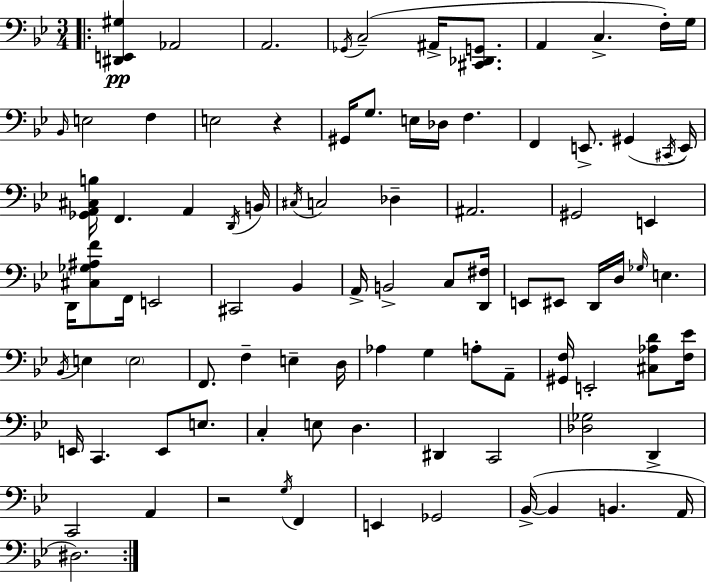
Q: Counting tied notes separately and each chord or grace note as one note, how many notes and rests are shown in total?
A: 91